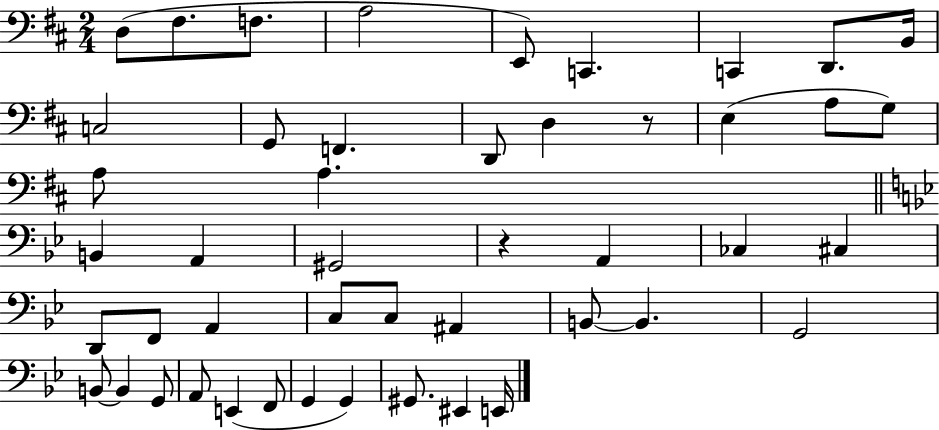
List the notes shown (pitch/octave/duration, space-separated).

D3/e F#3/e. F3/e. A3/h E2/e C2/q. C2/q D2/e. B2/s C3/h G2/e F2/q. D2/e D3/q R/e E3/q A3/e G3/e A3/e A3/q. B2/q A2/q G#2/h R/q A2/q Cb3/q C#3/q D2/e F2/e A2/q C3/e C3/e A#2/q B2/e B2/q. G2/h B2/e B2/q G2/e A2/e E2/q F2/e G2/q G2/q G#2/e. E#2/q E2/s